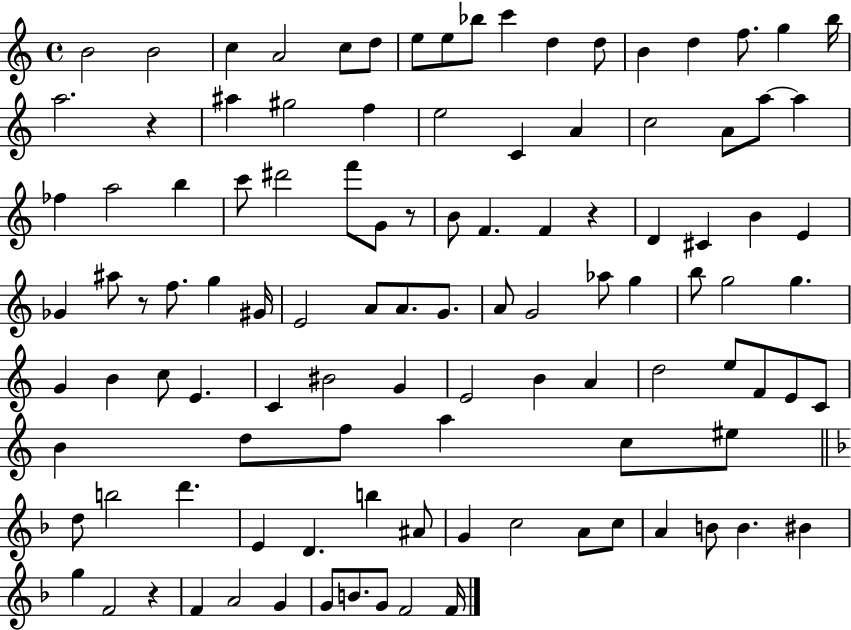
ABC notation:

X:1
T:
M:C
L:1/8
K:C
B4 B4 | c2 A4 c d | e e _b c'2 d2 d | B2 d2 f3/2 g2 b/2 |
a6 z2 | ^a2 ^g4 f2 | e4 C2 A2 | c4 A a- a2 |
_f2 a4 b2 | c' ^d'4 f' G z | B F3 F2 z2 | D2 ^C2 B2 E2 |
_G2 ^a z f3/2 =g2 ^G/2 | E4 A A3/2 G3/2 | A G4 _a g2 | b g4 g3 |
G2 B2 c E3 | C2 ^B4 G2 | E4 B2 A2 | d4 e F E C |
B2 d f a2 c ^e ||
K:Dm
d =b4 d'3 | E2 D3 =b2 ^A | G2 c4 A c | A2 =B =B3 ^B2 |
g2 F4 z2 | F2 A4 G2 | G =B3/2 G F4 F/2 |]